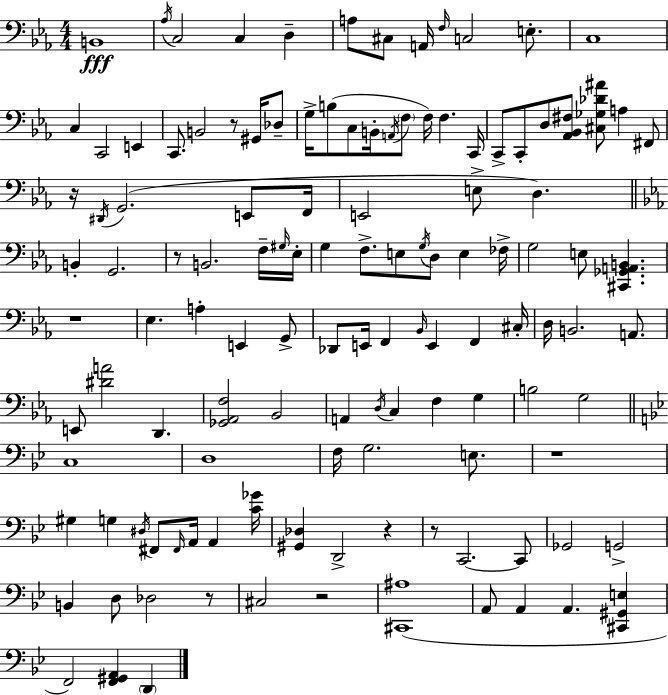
{
  \clef bass
  \numericTimeSignature
  \time 4/4
  \key c \minor
  b,1\fff | \acciaccatura { aes16 } c2 c4 d4-- | a8 cis8 a,16 \grace { f16 } c2 e8.-. | c1 | \break c4 c,2 e,4 | c,8. b,2 r8 gis,16 des8-- | g16-> b8( c8 b,16-. \acciaccatura { a,16 } \parenthesize f8 f16) f4. c,16 | c,8-> c,8-. d8 <aes, bes, fis>8 <cis ges des' ais'>8 a4 fis,8 | \break r16 \acciaccatura { dis,16 } g,2.( e,8 f,16 | e,2 e8-> d4.) | \bar "||" \break \key c \minor b,4-. g,2. | r8 b,2. f16-- \grace { gis16 } ees16-. | g4 f8.-> e8 \acciaccatura { g16 } d8 e4 fes16-> | g2 e8 <cis, ges, a, b,>4. | \break r1 | ees4. a4-. e,4 g,8-> | des,8 e,16 f,4 \grace { bes,16 } e,4 f,4 cis16-. | d16 b,2. a,8. | \break e,8 <dis' a'>2 d,4. | <ges, aes, f>2 bes,2 | a,4 \acciaccatura { d16 } c4 f4 g4 | b2 g2 | \break \bar "||" \break \key g \minor c1 | d1 | f16 g2. e8. | r1 | \break gis4 g4 \acciaccatura { dis16 } fis,8 \grace { fis,16 } a,16 a,4 <c' ges'>16 | <gis, des>4 d,2-> r4 | r8 c,2.~ c,8 | ges,2 g,2-> | \break b,4 d8 des2 r8 | cis2 r2 | <cis, ais>1( | a,8 a,4 a,4. <cis, gis, e>4 | \break f,2) <f, gis, a,>4 \parenthesize d,4 | \bar "|."
}